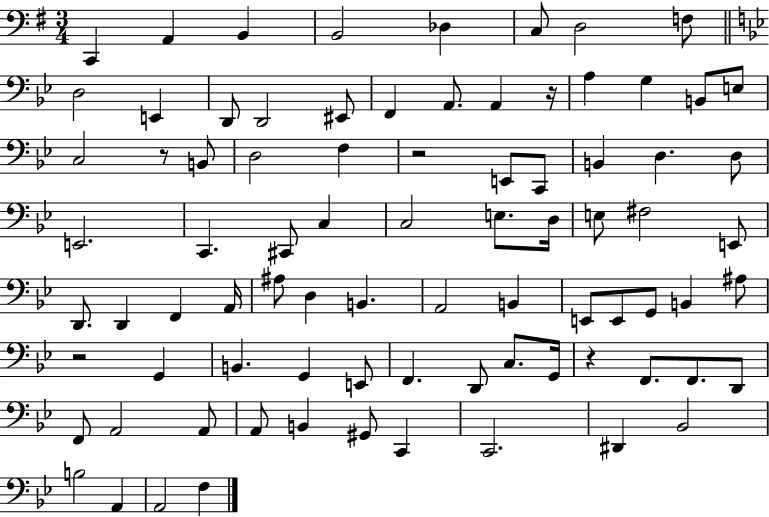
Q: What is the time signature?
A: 3/4